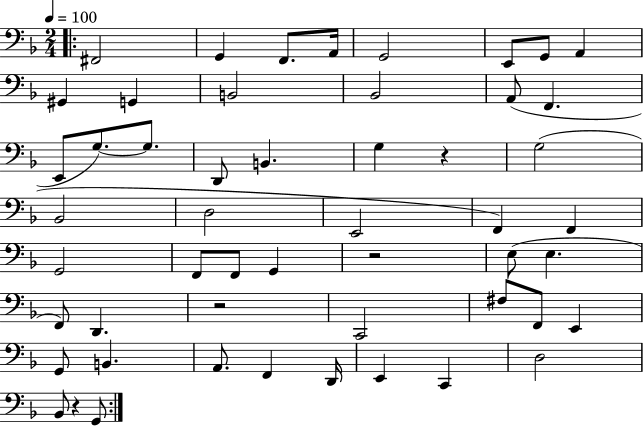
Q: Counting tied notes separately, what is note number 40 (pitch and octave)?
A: B2